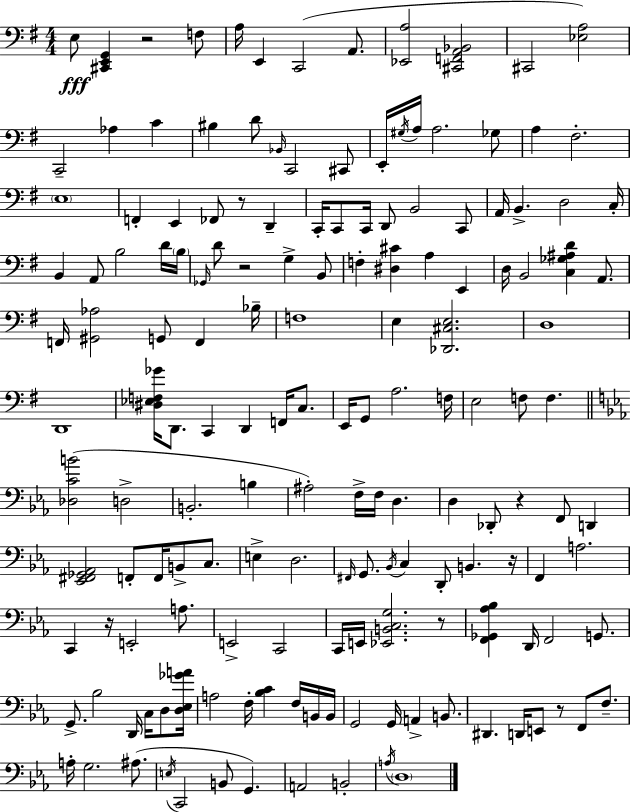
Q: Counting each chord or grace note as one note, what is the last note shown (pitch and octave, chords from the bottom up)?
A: D3